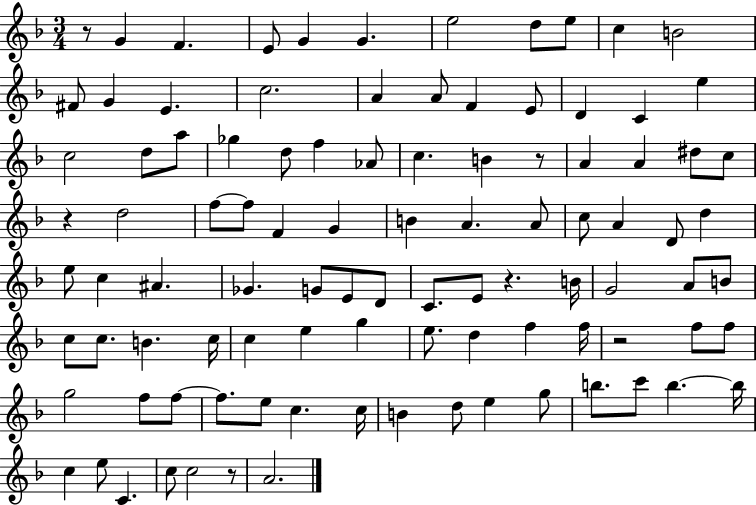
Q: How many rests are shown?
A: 6